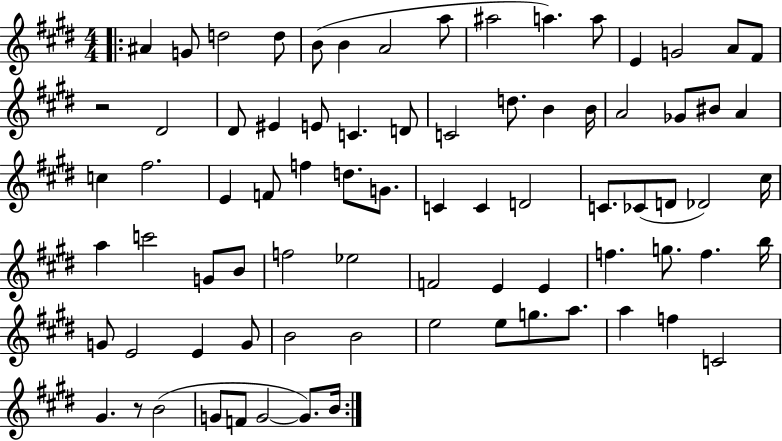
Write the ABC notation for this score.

X:1
T:
M:4/4
L:1/8
K:E
|: ^A2 =G =d4 =d | (B B2 A4 a | ^a4 =a3) =a | E2 =G4 A F |
z4 D4 | D ^E2 =E =C3 =D | =C4 =d3/2 B2 B/2 | A4 _G ^B A2 |
=c2 f6 | E2 =F =f2 =d3/2 =G3/2 | =C2 =C2 =D4 | =C3/2 (_C =D _D4) ^c/2 |
a2 =c'4 =G B | =f4 _e4 | =F4 E2 E2 | =f3 =g3/2 =f3 b/2 |
=G E4 E2 =G | B4 B4 | e4 e =g3/2 a3/2 | a2 =f2 =C4 |
G3 z (B4 | =G =F =G4- =G3/2) B/2 :|